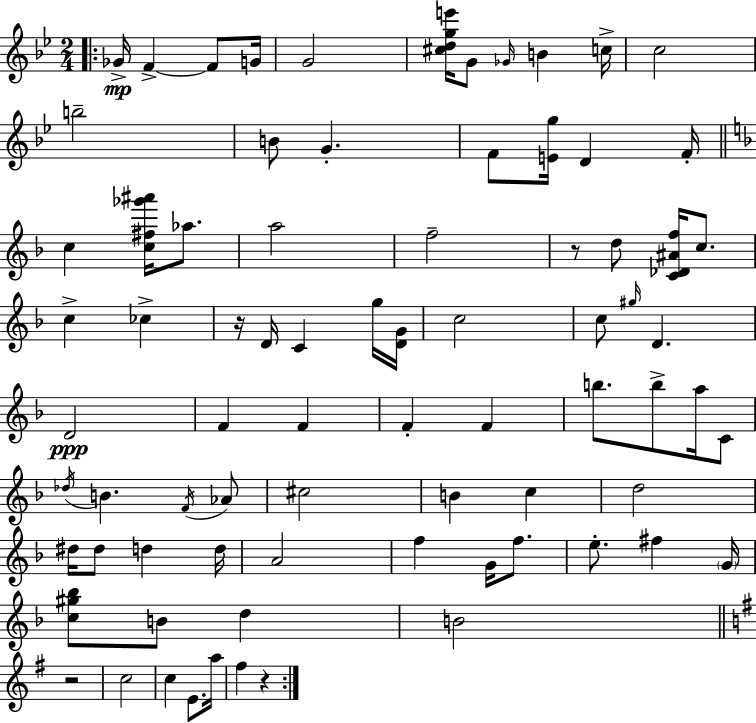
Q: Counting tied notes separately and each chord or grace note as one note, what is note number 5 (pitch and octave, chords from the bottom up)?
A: G4